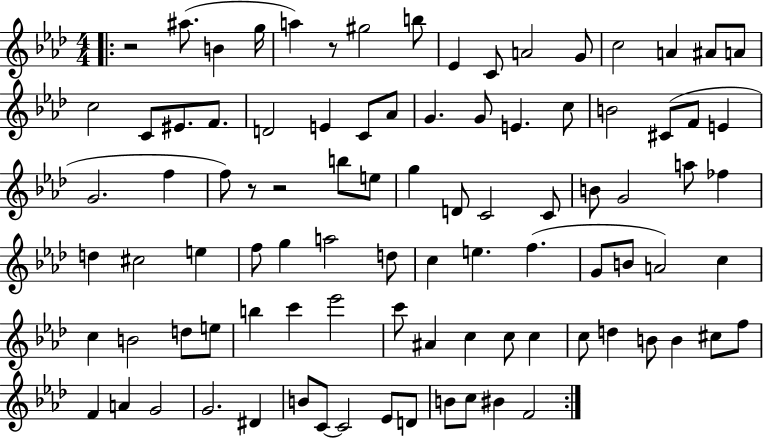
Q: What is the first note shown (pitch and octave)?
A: A#5